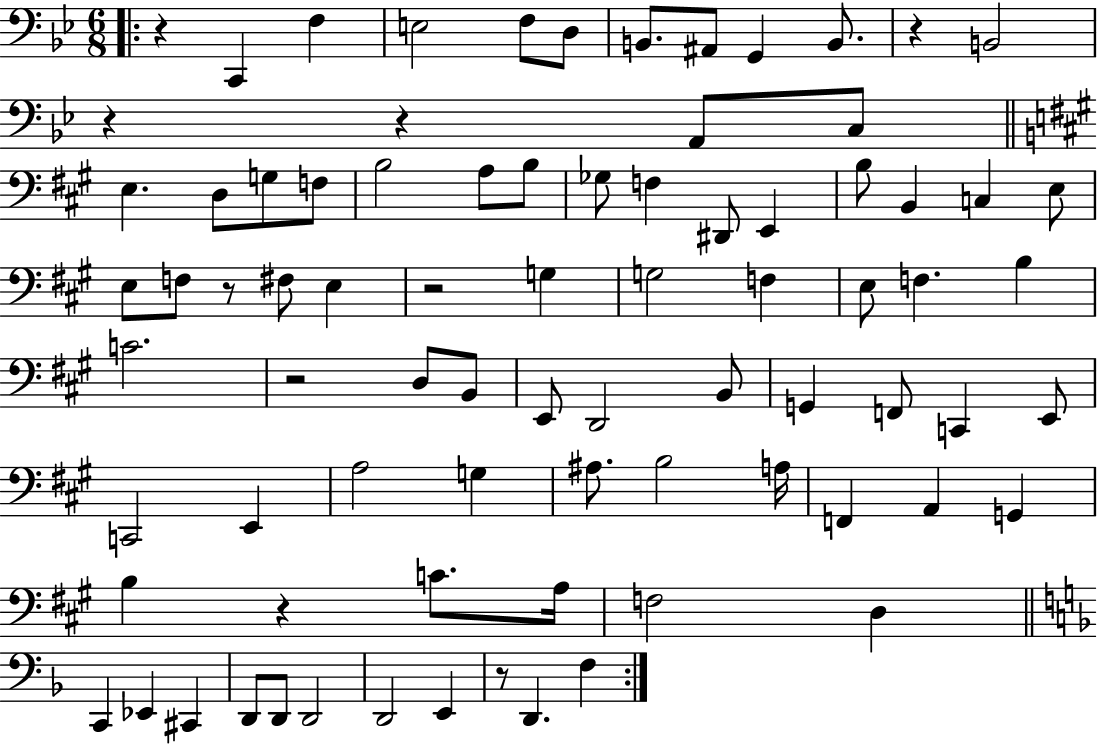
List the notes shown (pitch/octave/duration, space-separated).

R/q C2/q F3/q E3/h F3/e D3/e B2/e. A#2/e G2/q B2/e. R/q B2/h R/q R/q A2/e C3/e E3/q. D3/e G3/e F3/e B3/h A3/e B3/e Gb3/e F3/q D#2/e E2/q B3/e B2/q C3/q E3/e E3/e F3/e R/e F#3/e E3/q R/h G3/q G3/h F3/q E3/e F3/q. B3/q C4/h. R/h D3/e B2/e E2/e D2/h B2/e G2/q F2/e C2/q E2/e C2/h E2/q A3/h G3/q A#3/e. B3/h A3/s F2/q A2/q G2/q B3/q R/q C4/e. A3/s F3/h D3/q C2/q Eb2/q C#2/q D2/e D2/e D2/h D2/h E2/q R/e D2/q. F3/q